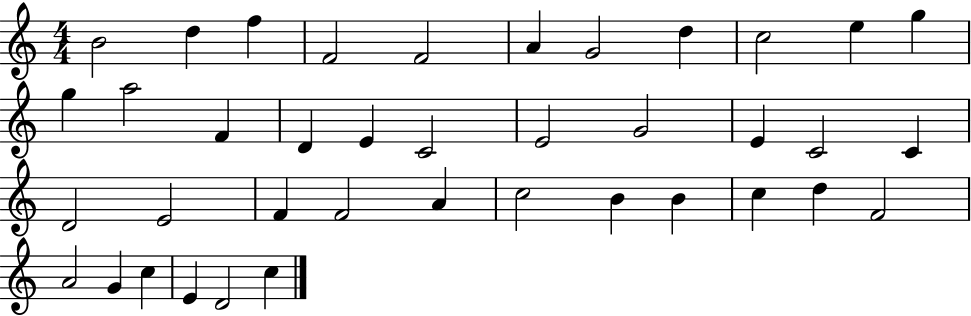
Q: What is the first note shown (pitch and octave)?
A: B4